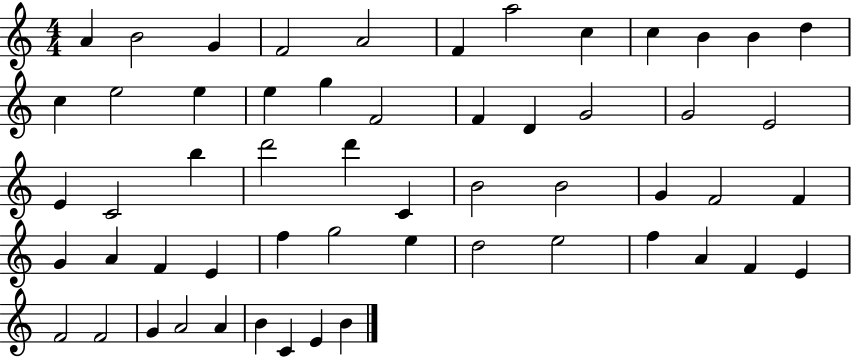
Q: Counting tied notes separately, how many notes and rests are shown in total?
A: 56